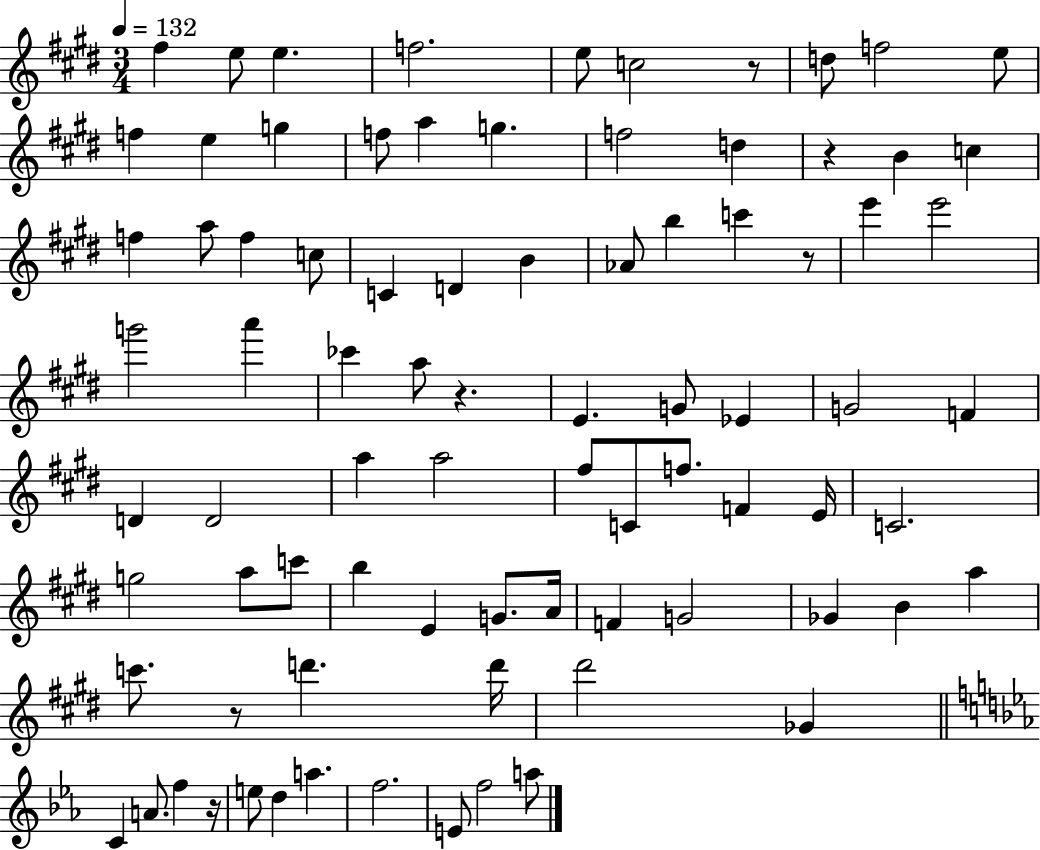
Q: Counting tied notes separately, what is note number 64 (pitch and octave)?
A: D6